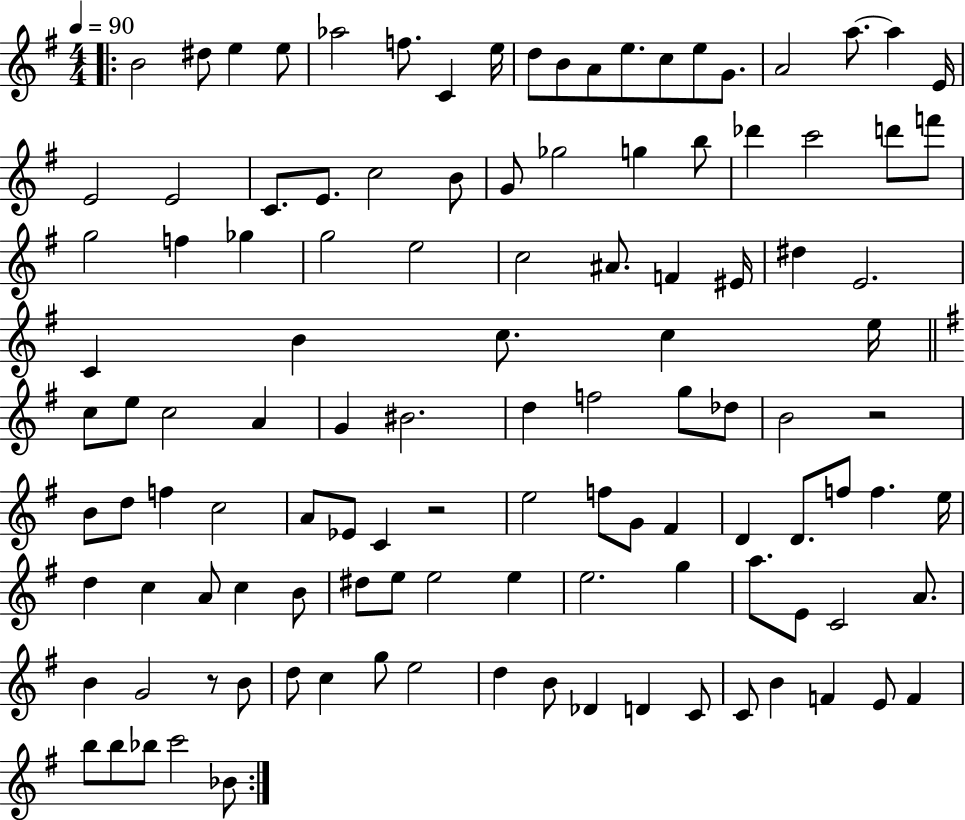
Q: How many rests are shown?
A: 3